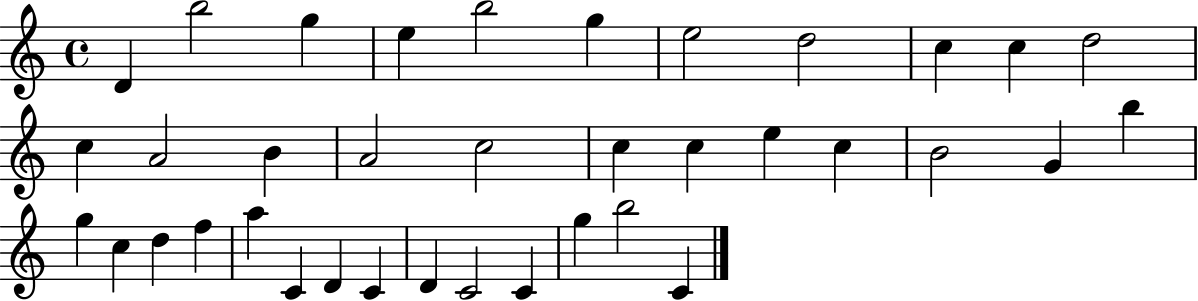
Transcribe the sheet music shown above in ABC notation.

X:1
T:
M:C
L:1/8
K:C
D2 b4 g2 | e2 b4 g2 | e4 d4 | c2 c2 d4 |
c2 A4 B2 | A4 c4 | c2 c2 e2 c2 | B4 G2 b2 |
g2 c2 d2 f2 | a2 C2 D2 C2 | D2 C4 C2 | g2 b4 C2 |]